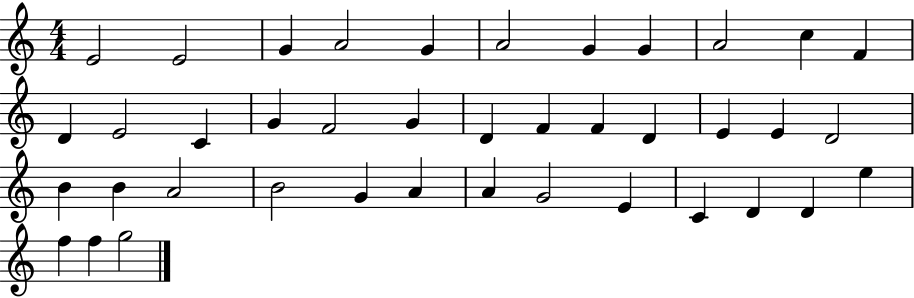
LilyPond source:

{
  \clef treble
  \numericTimeSignature
  \time 4/4
  \key c \major
  e'2 e'2 | g'4 a'2 g'4 | a'2 g'4 g'4 | a'2 c''4 f'4 | \break d'4 e'2 c'4 | g'4 f'2 g'4 | d'4 f'4 f'4 d'4 | e'4 e'4 d'2 | \break b'4 b'4 a'2 | b'2 g'4 a'4 | a'4 g'2 e'4 | c'4 d'4 d'4 e''4 | \break f''4 f''4 g''2 | \bar "|."
}